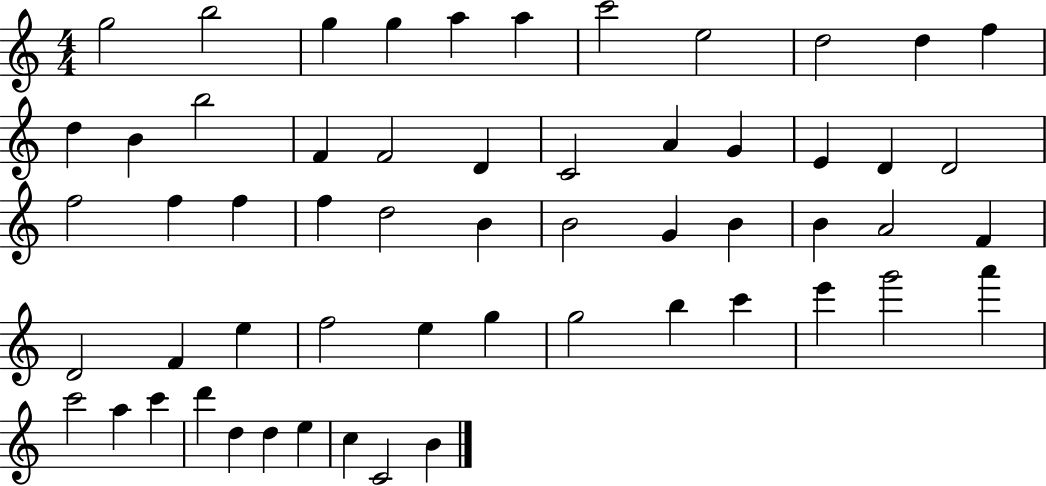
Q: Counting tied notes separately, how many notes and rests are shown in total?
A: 57